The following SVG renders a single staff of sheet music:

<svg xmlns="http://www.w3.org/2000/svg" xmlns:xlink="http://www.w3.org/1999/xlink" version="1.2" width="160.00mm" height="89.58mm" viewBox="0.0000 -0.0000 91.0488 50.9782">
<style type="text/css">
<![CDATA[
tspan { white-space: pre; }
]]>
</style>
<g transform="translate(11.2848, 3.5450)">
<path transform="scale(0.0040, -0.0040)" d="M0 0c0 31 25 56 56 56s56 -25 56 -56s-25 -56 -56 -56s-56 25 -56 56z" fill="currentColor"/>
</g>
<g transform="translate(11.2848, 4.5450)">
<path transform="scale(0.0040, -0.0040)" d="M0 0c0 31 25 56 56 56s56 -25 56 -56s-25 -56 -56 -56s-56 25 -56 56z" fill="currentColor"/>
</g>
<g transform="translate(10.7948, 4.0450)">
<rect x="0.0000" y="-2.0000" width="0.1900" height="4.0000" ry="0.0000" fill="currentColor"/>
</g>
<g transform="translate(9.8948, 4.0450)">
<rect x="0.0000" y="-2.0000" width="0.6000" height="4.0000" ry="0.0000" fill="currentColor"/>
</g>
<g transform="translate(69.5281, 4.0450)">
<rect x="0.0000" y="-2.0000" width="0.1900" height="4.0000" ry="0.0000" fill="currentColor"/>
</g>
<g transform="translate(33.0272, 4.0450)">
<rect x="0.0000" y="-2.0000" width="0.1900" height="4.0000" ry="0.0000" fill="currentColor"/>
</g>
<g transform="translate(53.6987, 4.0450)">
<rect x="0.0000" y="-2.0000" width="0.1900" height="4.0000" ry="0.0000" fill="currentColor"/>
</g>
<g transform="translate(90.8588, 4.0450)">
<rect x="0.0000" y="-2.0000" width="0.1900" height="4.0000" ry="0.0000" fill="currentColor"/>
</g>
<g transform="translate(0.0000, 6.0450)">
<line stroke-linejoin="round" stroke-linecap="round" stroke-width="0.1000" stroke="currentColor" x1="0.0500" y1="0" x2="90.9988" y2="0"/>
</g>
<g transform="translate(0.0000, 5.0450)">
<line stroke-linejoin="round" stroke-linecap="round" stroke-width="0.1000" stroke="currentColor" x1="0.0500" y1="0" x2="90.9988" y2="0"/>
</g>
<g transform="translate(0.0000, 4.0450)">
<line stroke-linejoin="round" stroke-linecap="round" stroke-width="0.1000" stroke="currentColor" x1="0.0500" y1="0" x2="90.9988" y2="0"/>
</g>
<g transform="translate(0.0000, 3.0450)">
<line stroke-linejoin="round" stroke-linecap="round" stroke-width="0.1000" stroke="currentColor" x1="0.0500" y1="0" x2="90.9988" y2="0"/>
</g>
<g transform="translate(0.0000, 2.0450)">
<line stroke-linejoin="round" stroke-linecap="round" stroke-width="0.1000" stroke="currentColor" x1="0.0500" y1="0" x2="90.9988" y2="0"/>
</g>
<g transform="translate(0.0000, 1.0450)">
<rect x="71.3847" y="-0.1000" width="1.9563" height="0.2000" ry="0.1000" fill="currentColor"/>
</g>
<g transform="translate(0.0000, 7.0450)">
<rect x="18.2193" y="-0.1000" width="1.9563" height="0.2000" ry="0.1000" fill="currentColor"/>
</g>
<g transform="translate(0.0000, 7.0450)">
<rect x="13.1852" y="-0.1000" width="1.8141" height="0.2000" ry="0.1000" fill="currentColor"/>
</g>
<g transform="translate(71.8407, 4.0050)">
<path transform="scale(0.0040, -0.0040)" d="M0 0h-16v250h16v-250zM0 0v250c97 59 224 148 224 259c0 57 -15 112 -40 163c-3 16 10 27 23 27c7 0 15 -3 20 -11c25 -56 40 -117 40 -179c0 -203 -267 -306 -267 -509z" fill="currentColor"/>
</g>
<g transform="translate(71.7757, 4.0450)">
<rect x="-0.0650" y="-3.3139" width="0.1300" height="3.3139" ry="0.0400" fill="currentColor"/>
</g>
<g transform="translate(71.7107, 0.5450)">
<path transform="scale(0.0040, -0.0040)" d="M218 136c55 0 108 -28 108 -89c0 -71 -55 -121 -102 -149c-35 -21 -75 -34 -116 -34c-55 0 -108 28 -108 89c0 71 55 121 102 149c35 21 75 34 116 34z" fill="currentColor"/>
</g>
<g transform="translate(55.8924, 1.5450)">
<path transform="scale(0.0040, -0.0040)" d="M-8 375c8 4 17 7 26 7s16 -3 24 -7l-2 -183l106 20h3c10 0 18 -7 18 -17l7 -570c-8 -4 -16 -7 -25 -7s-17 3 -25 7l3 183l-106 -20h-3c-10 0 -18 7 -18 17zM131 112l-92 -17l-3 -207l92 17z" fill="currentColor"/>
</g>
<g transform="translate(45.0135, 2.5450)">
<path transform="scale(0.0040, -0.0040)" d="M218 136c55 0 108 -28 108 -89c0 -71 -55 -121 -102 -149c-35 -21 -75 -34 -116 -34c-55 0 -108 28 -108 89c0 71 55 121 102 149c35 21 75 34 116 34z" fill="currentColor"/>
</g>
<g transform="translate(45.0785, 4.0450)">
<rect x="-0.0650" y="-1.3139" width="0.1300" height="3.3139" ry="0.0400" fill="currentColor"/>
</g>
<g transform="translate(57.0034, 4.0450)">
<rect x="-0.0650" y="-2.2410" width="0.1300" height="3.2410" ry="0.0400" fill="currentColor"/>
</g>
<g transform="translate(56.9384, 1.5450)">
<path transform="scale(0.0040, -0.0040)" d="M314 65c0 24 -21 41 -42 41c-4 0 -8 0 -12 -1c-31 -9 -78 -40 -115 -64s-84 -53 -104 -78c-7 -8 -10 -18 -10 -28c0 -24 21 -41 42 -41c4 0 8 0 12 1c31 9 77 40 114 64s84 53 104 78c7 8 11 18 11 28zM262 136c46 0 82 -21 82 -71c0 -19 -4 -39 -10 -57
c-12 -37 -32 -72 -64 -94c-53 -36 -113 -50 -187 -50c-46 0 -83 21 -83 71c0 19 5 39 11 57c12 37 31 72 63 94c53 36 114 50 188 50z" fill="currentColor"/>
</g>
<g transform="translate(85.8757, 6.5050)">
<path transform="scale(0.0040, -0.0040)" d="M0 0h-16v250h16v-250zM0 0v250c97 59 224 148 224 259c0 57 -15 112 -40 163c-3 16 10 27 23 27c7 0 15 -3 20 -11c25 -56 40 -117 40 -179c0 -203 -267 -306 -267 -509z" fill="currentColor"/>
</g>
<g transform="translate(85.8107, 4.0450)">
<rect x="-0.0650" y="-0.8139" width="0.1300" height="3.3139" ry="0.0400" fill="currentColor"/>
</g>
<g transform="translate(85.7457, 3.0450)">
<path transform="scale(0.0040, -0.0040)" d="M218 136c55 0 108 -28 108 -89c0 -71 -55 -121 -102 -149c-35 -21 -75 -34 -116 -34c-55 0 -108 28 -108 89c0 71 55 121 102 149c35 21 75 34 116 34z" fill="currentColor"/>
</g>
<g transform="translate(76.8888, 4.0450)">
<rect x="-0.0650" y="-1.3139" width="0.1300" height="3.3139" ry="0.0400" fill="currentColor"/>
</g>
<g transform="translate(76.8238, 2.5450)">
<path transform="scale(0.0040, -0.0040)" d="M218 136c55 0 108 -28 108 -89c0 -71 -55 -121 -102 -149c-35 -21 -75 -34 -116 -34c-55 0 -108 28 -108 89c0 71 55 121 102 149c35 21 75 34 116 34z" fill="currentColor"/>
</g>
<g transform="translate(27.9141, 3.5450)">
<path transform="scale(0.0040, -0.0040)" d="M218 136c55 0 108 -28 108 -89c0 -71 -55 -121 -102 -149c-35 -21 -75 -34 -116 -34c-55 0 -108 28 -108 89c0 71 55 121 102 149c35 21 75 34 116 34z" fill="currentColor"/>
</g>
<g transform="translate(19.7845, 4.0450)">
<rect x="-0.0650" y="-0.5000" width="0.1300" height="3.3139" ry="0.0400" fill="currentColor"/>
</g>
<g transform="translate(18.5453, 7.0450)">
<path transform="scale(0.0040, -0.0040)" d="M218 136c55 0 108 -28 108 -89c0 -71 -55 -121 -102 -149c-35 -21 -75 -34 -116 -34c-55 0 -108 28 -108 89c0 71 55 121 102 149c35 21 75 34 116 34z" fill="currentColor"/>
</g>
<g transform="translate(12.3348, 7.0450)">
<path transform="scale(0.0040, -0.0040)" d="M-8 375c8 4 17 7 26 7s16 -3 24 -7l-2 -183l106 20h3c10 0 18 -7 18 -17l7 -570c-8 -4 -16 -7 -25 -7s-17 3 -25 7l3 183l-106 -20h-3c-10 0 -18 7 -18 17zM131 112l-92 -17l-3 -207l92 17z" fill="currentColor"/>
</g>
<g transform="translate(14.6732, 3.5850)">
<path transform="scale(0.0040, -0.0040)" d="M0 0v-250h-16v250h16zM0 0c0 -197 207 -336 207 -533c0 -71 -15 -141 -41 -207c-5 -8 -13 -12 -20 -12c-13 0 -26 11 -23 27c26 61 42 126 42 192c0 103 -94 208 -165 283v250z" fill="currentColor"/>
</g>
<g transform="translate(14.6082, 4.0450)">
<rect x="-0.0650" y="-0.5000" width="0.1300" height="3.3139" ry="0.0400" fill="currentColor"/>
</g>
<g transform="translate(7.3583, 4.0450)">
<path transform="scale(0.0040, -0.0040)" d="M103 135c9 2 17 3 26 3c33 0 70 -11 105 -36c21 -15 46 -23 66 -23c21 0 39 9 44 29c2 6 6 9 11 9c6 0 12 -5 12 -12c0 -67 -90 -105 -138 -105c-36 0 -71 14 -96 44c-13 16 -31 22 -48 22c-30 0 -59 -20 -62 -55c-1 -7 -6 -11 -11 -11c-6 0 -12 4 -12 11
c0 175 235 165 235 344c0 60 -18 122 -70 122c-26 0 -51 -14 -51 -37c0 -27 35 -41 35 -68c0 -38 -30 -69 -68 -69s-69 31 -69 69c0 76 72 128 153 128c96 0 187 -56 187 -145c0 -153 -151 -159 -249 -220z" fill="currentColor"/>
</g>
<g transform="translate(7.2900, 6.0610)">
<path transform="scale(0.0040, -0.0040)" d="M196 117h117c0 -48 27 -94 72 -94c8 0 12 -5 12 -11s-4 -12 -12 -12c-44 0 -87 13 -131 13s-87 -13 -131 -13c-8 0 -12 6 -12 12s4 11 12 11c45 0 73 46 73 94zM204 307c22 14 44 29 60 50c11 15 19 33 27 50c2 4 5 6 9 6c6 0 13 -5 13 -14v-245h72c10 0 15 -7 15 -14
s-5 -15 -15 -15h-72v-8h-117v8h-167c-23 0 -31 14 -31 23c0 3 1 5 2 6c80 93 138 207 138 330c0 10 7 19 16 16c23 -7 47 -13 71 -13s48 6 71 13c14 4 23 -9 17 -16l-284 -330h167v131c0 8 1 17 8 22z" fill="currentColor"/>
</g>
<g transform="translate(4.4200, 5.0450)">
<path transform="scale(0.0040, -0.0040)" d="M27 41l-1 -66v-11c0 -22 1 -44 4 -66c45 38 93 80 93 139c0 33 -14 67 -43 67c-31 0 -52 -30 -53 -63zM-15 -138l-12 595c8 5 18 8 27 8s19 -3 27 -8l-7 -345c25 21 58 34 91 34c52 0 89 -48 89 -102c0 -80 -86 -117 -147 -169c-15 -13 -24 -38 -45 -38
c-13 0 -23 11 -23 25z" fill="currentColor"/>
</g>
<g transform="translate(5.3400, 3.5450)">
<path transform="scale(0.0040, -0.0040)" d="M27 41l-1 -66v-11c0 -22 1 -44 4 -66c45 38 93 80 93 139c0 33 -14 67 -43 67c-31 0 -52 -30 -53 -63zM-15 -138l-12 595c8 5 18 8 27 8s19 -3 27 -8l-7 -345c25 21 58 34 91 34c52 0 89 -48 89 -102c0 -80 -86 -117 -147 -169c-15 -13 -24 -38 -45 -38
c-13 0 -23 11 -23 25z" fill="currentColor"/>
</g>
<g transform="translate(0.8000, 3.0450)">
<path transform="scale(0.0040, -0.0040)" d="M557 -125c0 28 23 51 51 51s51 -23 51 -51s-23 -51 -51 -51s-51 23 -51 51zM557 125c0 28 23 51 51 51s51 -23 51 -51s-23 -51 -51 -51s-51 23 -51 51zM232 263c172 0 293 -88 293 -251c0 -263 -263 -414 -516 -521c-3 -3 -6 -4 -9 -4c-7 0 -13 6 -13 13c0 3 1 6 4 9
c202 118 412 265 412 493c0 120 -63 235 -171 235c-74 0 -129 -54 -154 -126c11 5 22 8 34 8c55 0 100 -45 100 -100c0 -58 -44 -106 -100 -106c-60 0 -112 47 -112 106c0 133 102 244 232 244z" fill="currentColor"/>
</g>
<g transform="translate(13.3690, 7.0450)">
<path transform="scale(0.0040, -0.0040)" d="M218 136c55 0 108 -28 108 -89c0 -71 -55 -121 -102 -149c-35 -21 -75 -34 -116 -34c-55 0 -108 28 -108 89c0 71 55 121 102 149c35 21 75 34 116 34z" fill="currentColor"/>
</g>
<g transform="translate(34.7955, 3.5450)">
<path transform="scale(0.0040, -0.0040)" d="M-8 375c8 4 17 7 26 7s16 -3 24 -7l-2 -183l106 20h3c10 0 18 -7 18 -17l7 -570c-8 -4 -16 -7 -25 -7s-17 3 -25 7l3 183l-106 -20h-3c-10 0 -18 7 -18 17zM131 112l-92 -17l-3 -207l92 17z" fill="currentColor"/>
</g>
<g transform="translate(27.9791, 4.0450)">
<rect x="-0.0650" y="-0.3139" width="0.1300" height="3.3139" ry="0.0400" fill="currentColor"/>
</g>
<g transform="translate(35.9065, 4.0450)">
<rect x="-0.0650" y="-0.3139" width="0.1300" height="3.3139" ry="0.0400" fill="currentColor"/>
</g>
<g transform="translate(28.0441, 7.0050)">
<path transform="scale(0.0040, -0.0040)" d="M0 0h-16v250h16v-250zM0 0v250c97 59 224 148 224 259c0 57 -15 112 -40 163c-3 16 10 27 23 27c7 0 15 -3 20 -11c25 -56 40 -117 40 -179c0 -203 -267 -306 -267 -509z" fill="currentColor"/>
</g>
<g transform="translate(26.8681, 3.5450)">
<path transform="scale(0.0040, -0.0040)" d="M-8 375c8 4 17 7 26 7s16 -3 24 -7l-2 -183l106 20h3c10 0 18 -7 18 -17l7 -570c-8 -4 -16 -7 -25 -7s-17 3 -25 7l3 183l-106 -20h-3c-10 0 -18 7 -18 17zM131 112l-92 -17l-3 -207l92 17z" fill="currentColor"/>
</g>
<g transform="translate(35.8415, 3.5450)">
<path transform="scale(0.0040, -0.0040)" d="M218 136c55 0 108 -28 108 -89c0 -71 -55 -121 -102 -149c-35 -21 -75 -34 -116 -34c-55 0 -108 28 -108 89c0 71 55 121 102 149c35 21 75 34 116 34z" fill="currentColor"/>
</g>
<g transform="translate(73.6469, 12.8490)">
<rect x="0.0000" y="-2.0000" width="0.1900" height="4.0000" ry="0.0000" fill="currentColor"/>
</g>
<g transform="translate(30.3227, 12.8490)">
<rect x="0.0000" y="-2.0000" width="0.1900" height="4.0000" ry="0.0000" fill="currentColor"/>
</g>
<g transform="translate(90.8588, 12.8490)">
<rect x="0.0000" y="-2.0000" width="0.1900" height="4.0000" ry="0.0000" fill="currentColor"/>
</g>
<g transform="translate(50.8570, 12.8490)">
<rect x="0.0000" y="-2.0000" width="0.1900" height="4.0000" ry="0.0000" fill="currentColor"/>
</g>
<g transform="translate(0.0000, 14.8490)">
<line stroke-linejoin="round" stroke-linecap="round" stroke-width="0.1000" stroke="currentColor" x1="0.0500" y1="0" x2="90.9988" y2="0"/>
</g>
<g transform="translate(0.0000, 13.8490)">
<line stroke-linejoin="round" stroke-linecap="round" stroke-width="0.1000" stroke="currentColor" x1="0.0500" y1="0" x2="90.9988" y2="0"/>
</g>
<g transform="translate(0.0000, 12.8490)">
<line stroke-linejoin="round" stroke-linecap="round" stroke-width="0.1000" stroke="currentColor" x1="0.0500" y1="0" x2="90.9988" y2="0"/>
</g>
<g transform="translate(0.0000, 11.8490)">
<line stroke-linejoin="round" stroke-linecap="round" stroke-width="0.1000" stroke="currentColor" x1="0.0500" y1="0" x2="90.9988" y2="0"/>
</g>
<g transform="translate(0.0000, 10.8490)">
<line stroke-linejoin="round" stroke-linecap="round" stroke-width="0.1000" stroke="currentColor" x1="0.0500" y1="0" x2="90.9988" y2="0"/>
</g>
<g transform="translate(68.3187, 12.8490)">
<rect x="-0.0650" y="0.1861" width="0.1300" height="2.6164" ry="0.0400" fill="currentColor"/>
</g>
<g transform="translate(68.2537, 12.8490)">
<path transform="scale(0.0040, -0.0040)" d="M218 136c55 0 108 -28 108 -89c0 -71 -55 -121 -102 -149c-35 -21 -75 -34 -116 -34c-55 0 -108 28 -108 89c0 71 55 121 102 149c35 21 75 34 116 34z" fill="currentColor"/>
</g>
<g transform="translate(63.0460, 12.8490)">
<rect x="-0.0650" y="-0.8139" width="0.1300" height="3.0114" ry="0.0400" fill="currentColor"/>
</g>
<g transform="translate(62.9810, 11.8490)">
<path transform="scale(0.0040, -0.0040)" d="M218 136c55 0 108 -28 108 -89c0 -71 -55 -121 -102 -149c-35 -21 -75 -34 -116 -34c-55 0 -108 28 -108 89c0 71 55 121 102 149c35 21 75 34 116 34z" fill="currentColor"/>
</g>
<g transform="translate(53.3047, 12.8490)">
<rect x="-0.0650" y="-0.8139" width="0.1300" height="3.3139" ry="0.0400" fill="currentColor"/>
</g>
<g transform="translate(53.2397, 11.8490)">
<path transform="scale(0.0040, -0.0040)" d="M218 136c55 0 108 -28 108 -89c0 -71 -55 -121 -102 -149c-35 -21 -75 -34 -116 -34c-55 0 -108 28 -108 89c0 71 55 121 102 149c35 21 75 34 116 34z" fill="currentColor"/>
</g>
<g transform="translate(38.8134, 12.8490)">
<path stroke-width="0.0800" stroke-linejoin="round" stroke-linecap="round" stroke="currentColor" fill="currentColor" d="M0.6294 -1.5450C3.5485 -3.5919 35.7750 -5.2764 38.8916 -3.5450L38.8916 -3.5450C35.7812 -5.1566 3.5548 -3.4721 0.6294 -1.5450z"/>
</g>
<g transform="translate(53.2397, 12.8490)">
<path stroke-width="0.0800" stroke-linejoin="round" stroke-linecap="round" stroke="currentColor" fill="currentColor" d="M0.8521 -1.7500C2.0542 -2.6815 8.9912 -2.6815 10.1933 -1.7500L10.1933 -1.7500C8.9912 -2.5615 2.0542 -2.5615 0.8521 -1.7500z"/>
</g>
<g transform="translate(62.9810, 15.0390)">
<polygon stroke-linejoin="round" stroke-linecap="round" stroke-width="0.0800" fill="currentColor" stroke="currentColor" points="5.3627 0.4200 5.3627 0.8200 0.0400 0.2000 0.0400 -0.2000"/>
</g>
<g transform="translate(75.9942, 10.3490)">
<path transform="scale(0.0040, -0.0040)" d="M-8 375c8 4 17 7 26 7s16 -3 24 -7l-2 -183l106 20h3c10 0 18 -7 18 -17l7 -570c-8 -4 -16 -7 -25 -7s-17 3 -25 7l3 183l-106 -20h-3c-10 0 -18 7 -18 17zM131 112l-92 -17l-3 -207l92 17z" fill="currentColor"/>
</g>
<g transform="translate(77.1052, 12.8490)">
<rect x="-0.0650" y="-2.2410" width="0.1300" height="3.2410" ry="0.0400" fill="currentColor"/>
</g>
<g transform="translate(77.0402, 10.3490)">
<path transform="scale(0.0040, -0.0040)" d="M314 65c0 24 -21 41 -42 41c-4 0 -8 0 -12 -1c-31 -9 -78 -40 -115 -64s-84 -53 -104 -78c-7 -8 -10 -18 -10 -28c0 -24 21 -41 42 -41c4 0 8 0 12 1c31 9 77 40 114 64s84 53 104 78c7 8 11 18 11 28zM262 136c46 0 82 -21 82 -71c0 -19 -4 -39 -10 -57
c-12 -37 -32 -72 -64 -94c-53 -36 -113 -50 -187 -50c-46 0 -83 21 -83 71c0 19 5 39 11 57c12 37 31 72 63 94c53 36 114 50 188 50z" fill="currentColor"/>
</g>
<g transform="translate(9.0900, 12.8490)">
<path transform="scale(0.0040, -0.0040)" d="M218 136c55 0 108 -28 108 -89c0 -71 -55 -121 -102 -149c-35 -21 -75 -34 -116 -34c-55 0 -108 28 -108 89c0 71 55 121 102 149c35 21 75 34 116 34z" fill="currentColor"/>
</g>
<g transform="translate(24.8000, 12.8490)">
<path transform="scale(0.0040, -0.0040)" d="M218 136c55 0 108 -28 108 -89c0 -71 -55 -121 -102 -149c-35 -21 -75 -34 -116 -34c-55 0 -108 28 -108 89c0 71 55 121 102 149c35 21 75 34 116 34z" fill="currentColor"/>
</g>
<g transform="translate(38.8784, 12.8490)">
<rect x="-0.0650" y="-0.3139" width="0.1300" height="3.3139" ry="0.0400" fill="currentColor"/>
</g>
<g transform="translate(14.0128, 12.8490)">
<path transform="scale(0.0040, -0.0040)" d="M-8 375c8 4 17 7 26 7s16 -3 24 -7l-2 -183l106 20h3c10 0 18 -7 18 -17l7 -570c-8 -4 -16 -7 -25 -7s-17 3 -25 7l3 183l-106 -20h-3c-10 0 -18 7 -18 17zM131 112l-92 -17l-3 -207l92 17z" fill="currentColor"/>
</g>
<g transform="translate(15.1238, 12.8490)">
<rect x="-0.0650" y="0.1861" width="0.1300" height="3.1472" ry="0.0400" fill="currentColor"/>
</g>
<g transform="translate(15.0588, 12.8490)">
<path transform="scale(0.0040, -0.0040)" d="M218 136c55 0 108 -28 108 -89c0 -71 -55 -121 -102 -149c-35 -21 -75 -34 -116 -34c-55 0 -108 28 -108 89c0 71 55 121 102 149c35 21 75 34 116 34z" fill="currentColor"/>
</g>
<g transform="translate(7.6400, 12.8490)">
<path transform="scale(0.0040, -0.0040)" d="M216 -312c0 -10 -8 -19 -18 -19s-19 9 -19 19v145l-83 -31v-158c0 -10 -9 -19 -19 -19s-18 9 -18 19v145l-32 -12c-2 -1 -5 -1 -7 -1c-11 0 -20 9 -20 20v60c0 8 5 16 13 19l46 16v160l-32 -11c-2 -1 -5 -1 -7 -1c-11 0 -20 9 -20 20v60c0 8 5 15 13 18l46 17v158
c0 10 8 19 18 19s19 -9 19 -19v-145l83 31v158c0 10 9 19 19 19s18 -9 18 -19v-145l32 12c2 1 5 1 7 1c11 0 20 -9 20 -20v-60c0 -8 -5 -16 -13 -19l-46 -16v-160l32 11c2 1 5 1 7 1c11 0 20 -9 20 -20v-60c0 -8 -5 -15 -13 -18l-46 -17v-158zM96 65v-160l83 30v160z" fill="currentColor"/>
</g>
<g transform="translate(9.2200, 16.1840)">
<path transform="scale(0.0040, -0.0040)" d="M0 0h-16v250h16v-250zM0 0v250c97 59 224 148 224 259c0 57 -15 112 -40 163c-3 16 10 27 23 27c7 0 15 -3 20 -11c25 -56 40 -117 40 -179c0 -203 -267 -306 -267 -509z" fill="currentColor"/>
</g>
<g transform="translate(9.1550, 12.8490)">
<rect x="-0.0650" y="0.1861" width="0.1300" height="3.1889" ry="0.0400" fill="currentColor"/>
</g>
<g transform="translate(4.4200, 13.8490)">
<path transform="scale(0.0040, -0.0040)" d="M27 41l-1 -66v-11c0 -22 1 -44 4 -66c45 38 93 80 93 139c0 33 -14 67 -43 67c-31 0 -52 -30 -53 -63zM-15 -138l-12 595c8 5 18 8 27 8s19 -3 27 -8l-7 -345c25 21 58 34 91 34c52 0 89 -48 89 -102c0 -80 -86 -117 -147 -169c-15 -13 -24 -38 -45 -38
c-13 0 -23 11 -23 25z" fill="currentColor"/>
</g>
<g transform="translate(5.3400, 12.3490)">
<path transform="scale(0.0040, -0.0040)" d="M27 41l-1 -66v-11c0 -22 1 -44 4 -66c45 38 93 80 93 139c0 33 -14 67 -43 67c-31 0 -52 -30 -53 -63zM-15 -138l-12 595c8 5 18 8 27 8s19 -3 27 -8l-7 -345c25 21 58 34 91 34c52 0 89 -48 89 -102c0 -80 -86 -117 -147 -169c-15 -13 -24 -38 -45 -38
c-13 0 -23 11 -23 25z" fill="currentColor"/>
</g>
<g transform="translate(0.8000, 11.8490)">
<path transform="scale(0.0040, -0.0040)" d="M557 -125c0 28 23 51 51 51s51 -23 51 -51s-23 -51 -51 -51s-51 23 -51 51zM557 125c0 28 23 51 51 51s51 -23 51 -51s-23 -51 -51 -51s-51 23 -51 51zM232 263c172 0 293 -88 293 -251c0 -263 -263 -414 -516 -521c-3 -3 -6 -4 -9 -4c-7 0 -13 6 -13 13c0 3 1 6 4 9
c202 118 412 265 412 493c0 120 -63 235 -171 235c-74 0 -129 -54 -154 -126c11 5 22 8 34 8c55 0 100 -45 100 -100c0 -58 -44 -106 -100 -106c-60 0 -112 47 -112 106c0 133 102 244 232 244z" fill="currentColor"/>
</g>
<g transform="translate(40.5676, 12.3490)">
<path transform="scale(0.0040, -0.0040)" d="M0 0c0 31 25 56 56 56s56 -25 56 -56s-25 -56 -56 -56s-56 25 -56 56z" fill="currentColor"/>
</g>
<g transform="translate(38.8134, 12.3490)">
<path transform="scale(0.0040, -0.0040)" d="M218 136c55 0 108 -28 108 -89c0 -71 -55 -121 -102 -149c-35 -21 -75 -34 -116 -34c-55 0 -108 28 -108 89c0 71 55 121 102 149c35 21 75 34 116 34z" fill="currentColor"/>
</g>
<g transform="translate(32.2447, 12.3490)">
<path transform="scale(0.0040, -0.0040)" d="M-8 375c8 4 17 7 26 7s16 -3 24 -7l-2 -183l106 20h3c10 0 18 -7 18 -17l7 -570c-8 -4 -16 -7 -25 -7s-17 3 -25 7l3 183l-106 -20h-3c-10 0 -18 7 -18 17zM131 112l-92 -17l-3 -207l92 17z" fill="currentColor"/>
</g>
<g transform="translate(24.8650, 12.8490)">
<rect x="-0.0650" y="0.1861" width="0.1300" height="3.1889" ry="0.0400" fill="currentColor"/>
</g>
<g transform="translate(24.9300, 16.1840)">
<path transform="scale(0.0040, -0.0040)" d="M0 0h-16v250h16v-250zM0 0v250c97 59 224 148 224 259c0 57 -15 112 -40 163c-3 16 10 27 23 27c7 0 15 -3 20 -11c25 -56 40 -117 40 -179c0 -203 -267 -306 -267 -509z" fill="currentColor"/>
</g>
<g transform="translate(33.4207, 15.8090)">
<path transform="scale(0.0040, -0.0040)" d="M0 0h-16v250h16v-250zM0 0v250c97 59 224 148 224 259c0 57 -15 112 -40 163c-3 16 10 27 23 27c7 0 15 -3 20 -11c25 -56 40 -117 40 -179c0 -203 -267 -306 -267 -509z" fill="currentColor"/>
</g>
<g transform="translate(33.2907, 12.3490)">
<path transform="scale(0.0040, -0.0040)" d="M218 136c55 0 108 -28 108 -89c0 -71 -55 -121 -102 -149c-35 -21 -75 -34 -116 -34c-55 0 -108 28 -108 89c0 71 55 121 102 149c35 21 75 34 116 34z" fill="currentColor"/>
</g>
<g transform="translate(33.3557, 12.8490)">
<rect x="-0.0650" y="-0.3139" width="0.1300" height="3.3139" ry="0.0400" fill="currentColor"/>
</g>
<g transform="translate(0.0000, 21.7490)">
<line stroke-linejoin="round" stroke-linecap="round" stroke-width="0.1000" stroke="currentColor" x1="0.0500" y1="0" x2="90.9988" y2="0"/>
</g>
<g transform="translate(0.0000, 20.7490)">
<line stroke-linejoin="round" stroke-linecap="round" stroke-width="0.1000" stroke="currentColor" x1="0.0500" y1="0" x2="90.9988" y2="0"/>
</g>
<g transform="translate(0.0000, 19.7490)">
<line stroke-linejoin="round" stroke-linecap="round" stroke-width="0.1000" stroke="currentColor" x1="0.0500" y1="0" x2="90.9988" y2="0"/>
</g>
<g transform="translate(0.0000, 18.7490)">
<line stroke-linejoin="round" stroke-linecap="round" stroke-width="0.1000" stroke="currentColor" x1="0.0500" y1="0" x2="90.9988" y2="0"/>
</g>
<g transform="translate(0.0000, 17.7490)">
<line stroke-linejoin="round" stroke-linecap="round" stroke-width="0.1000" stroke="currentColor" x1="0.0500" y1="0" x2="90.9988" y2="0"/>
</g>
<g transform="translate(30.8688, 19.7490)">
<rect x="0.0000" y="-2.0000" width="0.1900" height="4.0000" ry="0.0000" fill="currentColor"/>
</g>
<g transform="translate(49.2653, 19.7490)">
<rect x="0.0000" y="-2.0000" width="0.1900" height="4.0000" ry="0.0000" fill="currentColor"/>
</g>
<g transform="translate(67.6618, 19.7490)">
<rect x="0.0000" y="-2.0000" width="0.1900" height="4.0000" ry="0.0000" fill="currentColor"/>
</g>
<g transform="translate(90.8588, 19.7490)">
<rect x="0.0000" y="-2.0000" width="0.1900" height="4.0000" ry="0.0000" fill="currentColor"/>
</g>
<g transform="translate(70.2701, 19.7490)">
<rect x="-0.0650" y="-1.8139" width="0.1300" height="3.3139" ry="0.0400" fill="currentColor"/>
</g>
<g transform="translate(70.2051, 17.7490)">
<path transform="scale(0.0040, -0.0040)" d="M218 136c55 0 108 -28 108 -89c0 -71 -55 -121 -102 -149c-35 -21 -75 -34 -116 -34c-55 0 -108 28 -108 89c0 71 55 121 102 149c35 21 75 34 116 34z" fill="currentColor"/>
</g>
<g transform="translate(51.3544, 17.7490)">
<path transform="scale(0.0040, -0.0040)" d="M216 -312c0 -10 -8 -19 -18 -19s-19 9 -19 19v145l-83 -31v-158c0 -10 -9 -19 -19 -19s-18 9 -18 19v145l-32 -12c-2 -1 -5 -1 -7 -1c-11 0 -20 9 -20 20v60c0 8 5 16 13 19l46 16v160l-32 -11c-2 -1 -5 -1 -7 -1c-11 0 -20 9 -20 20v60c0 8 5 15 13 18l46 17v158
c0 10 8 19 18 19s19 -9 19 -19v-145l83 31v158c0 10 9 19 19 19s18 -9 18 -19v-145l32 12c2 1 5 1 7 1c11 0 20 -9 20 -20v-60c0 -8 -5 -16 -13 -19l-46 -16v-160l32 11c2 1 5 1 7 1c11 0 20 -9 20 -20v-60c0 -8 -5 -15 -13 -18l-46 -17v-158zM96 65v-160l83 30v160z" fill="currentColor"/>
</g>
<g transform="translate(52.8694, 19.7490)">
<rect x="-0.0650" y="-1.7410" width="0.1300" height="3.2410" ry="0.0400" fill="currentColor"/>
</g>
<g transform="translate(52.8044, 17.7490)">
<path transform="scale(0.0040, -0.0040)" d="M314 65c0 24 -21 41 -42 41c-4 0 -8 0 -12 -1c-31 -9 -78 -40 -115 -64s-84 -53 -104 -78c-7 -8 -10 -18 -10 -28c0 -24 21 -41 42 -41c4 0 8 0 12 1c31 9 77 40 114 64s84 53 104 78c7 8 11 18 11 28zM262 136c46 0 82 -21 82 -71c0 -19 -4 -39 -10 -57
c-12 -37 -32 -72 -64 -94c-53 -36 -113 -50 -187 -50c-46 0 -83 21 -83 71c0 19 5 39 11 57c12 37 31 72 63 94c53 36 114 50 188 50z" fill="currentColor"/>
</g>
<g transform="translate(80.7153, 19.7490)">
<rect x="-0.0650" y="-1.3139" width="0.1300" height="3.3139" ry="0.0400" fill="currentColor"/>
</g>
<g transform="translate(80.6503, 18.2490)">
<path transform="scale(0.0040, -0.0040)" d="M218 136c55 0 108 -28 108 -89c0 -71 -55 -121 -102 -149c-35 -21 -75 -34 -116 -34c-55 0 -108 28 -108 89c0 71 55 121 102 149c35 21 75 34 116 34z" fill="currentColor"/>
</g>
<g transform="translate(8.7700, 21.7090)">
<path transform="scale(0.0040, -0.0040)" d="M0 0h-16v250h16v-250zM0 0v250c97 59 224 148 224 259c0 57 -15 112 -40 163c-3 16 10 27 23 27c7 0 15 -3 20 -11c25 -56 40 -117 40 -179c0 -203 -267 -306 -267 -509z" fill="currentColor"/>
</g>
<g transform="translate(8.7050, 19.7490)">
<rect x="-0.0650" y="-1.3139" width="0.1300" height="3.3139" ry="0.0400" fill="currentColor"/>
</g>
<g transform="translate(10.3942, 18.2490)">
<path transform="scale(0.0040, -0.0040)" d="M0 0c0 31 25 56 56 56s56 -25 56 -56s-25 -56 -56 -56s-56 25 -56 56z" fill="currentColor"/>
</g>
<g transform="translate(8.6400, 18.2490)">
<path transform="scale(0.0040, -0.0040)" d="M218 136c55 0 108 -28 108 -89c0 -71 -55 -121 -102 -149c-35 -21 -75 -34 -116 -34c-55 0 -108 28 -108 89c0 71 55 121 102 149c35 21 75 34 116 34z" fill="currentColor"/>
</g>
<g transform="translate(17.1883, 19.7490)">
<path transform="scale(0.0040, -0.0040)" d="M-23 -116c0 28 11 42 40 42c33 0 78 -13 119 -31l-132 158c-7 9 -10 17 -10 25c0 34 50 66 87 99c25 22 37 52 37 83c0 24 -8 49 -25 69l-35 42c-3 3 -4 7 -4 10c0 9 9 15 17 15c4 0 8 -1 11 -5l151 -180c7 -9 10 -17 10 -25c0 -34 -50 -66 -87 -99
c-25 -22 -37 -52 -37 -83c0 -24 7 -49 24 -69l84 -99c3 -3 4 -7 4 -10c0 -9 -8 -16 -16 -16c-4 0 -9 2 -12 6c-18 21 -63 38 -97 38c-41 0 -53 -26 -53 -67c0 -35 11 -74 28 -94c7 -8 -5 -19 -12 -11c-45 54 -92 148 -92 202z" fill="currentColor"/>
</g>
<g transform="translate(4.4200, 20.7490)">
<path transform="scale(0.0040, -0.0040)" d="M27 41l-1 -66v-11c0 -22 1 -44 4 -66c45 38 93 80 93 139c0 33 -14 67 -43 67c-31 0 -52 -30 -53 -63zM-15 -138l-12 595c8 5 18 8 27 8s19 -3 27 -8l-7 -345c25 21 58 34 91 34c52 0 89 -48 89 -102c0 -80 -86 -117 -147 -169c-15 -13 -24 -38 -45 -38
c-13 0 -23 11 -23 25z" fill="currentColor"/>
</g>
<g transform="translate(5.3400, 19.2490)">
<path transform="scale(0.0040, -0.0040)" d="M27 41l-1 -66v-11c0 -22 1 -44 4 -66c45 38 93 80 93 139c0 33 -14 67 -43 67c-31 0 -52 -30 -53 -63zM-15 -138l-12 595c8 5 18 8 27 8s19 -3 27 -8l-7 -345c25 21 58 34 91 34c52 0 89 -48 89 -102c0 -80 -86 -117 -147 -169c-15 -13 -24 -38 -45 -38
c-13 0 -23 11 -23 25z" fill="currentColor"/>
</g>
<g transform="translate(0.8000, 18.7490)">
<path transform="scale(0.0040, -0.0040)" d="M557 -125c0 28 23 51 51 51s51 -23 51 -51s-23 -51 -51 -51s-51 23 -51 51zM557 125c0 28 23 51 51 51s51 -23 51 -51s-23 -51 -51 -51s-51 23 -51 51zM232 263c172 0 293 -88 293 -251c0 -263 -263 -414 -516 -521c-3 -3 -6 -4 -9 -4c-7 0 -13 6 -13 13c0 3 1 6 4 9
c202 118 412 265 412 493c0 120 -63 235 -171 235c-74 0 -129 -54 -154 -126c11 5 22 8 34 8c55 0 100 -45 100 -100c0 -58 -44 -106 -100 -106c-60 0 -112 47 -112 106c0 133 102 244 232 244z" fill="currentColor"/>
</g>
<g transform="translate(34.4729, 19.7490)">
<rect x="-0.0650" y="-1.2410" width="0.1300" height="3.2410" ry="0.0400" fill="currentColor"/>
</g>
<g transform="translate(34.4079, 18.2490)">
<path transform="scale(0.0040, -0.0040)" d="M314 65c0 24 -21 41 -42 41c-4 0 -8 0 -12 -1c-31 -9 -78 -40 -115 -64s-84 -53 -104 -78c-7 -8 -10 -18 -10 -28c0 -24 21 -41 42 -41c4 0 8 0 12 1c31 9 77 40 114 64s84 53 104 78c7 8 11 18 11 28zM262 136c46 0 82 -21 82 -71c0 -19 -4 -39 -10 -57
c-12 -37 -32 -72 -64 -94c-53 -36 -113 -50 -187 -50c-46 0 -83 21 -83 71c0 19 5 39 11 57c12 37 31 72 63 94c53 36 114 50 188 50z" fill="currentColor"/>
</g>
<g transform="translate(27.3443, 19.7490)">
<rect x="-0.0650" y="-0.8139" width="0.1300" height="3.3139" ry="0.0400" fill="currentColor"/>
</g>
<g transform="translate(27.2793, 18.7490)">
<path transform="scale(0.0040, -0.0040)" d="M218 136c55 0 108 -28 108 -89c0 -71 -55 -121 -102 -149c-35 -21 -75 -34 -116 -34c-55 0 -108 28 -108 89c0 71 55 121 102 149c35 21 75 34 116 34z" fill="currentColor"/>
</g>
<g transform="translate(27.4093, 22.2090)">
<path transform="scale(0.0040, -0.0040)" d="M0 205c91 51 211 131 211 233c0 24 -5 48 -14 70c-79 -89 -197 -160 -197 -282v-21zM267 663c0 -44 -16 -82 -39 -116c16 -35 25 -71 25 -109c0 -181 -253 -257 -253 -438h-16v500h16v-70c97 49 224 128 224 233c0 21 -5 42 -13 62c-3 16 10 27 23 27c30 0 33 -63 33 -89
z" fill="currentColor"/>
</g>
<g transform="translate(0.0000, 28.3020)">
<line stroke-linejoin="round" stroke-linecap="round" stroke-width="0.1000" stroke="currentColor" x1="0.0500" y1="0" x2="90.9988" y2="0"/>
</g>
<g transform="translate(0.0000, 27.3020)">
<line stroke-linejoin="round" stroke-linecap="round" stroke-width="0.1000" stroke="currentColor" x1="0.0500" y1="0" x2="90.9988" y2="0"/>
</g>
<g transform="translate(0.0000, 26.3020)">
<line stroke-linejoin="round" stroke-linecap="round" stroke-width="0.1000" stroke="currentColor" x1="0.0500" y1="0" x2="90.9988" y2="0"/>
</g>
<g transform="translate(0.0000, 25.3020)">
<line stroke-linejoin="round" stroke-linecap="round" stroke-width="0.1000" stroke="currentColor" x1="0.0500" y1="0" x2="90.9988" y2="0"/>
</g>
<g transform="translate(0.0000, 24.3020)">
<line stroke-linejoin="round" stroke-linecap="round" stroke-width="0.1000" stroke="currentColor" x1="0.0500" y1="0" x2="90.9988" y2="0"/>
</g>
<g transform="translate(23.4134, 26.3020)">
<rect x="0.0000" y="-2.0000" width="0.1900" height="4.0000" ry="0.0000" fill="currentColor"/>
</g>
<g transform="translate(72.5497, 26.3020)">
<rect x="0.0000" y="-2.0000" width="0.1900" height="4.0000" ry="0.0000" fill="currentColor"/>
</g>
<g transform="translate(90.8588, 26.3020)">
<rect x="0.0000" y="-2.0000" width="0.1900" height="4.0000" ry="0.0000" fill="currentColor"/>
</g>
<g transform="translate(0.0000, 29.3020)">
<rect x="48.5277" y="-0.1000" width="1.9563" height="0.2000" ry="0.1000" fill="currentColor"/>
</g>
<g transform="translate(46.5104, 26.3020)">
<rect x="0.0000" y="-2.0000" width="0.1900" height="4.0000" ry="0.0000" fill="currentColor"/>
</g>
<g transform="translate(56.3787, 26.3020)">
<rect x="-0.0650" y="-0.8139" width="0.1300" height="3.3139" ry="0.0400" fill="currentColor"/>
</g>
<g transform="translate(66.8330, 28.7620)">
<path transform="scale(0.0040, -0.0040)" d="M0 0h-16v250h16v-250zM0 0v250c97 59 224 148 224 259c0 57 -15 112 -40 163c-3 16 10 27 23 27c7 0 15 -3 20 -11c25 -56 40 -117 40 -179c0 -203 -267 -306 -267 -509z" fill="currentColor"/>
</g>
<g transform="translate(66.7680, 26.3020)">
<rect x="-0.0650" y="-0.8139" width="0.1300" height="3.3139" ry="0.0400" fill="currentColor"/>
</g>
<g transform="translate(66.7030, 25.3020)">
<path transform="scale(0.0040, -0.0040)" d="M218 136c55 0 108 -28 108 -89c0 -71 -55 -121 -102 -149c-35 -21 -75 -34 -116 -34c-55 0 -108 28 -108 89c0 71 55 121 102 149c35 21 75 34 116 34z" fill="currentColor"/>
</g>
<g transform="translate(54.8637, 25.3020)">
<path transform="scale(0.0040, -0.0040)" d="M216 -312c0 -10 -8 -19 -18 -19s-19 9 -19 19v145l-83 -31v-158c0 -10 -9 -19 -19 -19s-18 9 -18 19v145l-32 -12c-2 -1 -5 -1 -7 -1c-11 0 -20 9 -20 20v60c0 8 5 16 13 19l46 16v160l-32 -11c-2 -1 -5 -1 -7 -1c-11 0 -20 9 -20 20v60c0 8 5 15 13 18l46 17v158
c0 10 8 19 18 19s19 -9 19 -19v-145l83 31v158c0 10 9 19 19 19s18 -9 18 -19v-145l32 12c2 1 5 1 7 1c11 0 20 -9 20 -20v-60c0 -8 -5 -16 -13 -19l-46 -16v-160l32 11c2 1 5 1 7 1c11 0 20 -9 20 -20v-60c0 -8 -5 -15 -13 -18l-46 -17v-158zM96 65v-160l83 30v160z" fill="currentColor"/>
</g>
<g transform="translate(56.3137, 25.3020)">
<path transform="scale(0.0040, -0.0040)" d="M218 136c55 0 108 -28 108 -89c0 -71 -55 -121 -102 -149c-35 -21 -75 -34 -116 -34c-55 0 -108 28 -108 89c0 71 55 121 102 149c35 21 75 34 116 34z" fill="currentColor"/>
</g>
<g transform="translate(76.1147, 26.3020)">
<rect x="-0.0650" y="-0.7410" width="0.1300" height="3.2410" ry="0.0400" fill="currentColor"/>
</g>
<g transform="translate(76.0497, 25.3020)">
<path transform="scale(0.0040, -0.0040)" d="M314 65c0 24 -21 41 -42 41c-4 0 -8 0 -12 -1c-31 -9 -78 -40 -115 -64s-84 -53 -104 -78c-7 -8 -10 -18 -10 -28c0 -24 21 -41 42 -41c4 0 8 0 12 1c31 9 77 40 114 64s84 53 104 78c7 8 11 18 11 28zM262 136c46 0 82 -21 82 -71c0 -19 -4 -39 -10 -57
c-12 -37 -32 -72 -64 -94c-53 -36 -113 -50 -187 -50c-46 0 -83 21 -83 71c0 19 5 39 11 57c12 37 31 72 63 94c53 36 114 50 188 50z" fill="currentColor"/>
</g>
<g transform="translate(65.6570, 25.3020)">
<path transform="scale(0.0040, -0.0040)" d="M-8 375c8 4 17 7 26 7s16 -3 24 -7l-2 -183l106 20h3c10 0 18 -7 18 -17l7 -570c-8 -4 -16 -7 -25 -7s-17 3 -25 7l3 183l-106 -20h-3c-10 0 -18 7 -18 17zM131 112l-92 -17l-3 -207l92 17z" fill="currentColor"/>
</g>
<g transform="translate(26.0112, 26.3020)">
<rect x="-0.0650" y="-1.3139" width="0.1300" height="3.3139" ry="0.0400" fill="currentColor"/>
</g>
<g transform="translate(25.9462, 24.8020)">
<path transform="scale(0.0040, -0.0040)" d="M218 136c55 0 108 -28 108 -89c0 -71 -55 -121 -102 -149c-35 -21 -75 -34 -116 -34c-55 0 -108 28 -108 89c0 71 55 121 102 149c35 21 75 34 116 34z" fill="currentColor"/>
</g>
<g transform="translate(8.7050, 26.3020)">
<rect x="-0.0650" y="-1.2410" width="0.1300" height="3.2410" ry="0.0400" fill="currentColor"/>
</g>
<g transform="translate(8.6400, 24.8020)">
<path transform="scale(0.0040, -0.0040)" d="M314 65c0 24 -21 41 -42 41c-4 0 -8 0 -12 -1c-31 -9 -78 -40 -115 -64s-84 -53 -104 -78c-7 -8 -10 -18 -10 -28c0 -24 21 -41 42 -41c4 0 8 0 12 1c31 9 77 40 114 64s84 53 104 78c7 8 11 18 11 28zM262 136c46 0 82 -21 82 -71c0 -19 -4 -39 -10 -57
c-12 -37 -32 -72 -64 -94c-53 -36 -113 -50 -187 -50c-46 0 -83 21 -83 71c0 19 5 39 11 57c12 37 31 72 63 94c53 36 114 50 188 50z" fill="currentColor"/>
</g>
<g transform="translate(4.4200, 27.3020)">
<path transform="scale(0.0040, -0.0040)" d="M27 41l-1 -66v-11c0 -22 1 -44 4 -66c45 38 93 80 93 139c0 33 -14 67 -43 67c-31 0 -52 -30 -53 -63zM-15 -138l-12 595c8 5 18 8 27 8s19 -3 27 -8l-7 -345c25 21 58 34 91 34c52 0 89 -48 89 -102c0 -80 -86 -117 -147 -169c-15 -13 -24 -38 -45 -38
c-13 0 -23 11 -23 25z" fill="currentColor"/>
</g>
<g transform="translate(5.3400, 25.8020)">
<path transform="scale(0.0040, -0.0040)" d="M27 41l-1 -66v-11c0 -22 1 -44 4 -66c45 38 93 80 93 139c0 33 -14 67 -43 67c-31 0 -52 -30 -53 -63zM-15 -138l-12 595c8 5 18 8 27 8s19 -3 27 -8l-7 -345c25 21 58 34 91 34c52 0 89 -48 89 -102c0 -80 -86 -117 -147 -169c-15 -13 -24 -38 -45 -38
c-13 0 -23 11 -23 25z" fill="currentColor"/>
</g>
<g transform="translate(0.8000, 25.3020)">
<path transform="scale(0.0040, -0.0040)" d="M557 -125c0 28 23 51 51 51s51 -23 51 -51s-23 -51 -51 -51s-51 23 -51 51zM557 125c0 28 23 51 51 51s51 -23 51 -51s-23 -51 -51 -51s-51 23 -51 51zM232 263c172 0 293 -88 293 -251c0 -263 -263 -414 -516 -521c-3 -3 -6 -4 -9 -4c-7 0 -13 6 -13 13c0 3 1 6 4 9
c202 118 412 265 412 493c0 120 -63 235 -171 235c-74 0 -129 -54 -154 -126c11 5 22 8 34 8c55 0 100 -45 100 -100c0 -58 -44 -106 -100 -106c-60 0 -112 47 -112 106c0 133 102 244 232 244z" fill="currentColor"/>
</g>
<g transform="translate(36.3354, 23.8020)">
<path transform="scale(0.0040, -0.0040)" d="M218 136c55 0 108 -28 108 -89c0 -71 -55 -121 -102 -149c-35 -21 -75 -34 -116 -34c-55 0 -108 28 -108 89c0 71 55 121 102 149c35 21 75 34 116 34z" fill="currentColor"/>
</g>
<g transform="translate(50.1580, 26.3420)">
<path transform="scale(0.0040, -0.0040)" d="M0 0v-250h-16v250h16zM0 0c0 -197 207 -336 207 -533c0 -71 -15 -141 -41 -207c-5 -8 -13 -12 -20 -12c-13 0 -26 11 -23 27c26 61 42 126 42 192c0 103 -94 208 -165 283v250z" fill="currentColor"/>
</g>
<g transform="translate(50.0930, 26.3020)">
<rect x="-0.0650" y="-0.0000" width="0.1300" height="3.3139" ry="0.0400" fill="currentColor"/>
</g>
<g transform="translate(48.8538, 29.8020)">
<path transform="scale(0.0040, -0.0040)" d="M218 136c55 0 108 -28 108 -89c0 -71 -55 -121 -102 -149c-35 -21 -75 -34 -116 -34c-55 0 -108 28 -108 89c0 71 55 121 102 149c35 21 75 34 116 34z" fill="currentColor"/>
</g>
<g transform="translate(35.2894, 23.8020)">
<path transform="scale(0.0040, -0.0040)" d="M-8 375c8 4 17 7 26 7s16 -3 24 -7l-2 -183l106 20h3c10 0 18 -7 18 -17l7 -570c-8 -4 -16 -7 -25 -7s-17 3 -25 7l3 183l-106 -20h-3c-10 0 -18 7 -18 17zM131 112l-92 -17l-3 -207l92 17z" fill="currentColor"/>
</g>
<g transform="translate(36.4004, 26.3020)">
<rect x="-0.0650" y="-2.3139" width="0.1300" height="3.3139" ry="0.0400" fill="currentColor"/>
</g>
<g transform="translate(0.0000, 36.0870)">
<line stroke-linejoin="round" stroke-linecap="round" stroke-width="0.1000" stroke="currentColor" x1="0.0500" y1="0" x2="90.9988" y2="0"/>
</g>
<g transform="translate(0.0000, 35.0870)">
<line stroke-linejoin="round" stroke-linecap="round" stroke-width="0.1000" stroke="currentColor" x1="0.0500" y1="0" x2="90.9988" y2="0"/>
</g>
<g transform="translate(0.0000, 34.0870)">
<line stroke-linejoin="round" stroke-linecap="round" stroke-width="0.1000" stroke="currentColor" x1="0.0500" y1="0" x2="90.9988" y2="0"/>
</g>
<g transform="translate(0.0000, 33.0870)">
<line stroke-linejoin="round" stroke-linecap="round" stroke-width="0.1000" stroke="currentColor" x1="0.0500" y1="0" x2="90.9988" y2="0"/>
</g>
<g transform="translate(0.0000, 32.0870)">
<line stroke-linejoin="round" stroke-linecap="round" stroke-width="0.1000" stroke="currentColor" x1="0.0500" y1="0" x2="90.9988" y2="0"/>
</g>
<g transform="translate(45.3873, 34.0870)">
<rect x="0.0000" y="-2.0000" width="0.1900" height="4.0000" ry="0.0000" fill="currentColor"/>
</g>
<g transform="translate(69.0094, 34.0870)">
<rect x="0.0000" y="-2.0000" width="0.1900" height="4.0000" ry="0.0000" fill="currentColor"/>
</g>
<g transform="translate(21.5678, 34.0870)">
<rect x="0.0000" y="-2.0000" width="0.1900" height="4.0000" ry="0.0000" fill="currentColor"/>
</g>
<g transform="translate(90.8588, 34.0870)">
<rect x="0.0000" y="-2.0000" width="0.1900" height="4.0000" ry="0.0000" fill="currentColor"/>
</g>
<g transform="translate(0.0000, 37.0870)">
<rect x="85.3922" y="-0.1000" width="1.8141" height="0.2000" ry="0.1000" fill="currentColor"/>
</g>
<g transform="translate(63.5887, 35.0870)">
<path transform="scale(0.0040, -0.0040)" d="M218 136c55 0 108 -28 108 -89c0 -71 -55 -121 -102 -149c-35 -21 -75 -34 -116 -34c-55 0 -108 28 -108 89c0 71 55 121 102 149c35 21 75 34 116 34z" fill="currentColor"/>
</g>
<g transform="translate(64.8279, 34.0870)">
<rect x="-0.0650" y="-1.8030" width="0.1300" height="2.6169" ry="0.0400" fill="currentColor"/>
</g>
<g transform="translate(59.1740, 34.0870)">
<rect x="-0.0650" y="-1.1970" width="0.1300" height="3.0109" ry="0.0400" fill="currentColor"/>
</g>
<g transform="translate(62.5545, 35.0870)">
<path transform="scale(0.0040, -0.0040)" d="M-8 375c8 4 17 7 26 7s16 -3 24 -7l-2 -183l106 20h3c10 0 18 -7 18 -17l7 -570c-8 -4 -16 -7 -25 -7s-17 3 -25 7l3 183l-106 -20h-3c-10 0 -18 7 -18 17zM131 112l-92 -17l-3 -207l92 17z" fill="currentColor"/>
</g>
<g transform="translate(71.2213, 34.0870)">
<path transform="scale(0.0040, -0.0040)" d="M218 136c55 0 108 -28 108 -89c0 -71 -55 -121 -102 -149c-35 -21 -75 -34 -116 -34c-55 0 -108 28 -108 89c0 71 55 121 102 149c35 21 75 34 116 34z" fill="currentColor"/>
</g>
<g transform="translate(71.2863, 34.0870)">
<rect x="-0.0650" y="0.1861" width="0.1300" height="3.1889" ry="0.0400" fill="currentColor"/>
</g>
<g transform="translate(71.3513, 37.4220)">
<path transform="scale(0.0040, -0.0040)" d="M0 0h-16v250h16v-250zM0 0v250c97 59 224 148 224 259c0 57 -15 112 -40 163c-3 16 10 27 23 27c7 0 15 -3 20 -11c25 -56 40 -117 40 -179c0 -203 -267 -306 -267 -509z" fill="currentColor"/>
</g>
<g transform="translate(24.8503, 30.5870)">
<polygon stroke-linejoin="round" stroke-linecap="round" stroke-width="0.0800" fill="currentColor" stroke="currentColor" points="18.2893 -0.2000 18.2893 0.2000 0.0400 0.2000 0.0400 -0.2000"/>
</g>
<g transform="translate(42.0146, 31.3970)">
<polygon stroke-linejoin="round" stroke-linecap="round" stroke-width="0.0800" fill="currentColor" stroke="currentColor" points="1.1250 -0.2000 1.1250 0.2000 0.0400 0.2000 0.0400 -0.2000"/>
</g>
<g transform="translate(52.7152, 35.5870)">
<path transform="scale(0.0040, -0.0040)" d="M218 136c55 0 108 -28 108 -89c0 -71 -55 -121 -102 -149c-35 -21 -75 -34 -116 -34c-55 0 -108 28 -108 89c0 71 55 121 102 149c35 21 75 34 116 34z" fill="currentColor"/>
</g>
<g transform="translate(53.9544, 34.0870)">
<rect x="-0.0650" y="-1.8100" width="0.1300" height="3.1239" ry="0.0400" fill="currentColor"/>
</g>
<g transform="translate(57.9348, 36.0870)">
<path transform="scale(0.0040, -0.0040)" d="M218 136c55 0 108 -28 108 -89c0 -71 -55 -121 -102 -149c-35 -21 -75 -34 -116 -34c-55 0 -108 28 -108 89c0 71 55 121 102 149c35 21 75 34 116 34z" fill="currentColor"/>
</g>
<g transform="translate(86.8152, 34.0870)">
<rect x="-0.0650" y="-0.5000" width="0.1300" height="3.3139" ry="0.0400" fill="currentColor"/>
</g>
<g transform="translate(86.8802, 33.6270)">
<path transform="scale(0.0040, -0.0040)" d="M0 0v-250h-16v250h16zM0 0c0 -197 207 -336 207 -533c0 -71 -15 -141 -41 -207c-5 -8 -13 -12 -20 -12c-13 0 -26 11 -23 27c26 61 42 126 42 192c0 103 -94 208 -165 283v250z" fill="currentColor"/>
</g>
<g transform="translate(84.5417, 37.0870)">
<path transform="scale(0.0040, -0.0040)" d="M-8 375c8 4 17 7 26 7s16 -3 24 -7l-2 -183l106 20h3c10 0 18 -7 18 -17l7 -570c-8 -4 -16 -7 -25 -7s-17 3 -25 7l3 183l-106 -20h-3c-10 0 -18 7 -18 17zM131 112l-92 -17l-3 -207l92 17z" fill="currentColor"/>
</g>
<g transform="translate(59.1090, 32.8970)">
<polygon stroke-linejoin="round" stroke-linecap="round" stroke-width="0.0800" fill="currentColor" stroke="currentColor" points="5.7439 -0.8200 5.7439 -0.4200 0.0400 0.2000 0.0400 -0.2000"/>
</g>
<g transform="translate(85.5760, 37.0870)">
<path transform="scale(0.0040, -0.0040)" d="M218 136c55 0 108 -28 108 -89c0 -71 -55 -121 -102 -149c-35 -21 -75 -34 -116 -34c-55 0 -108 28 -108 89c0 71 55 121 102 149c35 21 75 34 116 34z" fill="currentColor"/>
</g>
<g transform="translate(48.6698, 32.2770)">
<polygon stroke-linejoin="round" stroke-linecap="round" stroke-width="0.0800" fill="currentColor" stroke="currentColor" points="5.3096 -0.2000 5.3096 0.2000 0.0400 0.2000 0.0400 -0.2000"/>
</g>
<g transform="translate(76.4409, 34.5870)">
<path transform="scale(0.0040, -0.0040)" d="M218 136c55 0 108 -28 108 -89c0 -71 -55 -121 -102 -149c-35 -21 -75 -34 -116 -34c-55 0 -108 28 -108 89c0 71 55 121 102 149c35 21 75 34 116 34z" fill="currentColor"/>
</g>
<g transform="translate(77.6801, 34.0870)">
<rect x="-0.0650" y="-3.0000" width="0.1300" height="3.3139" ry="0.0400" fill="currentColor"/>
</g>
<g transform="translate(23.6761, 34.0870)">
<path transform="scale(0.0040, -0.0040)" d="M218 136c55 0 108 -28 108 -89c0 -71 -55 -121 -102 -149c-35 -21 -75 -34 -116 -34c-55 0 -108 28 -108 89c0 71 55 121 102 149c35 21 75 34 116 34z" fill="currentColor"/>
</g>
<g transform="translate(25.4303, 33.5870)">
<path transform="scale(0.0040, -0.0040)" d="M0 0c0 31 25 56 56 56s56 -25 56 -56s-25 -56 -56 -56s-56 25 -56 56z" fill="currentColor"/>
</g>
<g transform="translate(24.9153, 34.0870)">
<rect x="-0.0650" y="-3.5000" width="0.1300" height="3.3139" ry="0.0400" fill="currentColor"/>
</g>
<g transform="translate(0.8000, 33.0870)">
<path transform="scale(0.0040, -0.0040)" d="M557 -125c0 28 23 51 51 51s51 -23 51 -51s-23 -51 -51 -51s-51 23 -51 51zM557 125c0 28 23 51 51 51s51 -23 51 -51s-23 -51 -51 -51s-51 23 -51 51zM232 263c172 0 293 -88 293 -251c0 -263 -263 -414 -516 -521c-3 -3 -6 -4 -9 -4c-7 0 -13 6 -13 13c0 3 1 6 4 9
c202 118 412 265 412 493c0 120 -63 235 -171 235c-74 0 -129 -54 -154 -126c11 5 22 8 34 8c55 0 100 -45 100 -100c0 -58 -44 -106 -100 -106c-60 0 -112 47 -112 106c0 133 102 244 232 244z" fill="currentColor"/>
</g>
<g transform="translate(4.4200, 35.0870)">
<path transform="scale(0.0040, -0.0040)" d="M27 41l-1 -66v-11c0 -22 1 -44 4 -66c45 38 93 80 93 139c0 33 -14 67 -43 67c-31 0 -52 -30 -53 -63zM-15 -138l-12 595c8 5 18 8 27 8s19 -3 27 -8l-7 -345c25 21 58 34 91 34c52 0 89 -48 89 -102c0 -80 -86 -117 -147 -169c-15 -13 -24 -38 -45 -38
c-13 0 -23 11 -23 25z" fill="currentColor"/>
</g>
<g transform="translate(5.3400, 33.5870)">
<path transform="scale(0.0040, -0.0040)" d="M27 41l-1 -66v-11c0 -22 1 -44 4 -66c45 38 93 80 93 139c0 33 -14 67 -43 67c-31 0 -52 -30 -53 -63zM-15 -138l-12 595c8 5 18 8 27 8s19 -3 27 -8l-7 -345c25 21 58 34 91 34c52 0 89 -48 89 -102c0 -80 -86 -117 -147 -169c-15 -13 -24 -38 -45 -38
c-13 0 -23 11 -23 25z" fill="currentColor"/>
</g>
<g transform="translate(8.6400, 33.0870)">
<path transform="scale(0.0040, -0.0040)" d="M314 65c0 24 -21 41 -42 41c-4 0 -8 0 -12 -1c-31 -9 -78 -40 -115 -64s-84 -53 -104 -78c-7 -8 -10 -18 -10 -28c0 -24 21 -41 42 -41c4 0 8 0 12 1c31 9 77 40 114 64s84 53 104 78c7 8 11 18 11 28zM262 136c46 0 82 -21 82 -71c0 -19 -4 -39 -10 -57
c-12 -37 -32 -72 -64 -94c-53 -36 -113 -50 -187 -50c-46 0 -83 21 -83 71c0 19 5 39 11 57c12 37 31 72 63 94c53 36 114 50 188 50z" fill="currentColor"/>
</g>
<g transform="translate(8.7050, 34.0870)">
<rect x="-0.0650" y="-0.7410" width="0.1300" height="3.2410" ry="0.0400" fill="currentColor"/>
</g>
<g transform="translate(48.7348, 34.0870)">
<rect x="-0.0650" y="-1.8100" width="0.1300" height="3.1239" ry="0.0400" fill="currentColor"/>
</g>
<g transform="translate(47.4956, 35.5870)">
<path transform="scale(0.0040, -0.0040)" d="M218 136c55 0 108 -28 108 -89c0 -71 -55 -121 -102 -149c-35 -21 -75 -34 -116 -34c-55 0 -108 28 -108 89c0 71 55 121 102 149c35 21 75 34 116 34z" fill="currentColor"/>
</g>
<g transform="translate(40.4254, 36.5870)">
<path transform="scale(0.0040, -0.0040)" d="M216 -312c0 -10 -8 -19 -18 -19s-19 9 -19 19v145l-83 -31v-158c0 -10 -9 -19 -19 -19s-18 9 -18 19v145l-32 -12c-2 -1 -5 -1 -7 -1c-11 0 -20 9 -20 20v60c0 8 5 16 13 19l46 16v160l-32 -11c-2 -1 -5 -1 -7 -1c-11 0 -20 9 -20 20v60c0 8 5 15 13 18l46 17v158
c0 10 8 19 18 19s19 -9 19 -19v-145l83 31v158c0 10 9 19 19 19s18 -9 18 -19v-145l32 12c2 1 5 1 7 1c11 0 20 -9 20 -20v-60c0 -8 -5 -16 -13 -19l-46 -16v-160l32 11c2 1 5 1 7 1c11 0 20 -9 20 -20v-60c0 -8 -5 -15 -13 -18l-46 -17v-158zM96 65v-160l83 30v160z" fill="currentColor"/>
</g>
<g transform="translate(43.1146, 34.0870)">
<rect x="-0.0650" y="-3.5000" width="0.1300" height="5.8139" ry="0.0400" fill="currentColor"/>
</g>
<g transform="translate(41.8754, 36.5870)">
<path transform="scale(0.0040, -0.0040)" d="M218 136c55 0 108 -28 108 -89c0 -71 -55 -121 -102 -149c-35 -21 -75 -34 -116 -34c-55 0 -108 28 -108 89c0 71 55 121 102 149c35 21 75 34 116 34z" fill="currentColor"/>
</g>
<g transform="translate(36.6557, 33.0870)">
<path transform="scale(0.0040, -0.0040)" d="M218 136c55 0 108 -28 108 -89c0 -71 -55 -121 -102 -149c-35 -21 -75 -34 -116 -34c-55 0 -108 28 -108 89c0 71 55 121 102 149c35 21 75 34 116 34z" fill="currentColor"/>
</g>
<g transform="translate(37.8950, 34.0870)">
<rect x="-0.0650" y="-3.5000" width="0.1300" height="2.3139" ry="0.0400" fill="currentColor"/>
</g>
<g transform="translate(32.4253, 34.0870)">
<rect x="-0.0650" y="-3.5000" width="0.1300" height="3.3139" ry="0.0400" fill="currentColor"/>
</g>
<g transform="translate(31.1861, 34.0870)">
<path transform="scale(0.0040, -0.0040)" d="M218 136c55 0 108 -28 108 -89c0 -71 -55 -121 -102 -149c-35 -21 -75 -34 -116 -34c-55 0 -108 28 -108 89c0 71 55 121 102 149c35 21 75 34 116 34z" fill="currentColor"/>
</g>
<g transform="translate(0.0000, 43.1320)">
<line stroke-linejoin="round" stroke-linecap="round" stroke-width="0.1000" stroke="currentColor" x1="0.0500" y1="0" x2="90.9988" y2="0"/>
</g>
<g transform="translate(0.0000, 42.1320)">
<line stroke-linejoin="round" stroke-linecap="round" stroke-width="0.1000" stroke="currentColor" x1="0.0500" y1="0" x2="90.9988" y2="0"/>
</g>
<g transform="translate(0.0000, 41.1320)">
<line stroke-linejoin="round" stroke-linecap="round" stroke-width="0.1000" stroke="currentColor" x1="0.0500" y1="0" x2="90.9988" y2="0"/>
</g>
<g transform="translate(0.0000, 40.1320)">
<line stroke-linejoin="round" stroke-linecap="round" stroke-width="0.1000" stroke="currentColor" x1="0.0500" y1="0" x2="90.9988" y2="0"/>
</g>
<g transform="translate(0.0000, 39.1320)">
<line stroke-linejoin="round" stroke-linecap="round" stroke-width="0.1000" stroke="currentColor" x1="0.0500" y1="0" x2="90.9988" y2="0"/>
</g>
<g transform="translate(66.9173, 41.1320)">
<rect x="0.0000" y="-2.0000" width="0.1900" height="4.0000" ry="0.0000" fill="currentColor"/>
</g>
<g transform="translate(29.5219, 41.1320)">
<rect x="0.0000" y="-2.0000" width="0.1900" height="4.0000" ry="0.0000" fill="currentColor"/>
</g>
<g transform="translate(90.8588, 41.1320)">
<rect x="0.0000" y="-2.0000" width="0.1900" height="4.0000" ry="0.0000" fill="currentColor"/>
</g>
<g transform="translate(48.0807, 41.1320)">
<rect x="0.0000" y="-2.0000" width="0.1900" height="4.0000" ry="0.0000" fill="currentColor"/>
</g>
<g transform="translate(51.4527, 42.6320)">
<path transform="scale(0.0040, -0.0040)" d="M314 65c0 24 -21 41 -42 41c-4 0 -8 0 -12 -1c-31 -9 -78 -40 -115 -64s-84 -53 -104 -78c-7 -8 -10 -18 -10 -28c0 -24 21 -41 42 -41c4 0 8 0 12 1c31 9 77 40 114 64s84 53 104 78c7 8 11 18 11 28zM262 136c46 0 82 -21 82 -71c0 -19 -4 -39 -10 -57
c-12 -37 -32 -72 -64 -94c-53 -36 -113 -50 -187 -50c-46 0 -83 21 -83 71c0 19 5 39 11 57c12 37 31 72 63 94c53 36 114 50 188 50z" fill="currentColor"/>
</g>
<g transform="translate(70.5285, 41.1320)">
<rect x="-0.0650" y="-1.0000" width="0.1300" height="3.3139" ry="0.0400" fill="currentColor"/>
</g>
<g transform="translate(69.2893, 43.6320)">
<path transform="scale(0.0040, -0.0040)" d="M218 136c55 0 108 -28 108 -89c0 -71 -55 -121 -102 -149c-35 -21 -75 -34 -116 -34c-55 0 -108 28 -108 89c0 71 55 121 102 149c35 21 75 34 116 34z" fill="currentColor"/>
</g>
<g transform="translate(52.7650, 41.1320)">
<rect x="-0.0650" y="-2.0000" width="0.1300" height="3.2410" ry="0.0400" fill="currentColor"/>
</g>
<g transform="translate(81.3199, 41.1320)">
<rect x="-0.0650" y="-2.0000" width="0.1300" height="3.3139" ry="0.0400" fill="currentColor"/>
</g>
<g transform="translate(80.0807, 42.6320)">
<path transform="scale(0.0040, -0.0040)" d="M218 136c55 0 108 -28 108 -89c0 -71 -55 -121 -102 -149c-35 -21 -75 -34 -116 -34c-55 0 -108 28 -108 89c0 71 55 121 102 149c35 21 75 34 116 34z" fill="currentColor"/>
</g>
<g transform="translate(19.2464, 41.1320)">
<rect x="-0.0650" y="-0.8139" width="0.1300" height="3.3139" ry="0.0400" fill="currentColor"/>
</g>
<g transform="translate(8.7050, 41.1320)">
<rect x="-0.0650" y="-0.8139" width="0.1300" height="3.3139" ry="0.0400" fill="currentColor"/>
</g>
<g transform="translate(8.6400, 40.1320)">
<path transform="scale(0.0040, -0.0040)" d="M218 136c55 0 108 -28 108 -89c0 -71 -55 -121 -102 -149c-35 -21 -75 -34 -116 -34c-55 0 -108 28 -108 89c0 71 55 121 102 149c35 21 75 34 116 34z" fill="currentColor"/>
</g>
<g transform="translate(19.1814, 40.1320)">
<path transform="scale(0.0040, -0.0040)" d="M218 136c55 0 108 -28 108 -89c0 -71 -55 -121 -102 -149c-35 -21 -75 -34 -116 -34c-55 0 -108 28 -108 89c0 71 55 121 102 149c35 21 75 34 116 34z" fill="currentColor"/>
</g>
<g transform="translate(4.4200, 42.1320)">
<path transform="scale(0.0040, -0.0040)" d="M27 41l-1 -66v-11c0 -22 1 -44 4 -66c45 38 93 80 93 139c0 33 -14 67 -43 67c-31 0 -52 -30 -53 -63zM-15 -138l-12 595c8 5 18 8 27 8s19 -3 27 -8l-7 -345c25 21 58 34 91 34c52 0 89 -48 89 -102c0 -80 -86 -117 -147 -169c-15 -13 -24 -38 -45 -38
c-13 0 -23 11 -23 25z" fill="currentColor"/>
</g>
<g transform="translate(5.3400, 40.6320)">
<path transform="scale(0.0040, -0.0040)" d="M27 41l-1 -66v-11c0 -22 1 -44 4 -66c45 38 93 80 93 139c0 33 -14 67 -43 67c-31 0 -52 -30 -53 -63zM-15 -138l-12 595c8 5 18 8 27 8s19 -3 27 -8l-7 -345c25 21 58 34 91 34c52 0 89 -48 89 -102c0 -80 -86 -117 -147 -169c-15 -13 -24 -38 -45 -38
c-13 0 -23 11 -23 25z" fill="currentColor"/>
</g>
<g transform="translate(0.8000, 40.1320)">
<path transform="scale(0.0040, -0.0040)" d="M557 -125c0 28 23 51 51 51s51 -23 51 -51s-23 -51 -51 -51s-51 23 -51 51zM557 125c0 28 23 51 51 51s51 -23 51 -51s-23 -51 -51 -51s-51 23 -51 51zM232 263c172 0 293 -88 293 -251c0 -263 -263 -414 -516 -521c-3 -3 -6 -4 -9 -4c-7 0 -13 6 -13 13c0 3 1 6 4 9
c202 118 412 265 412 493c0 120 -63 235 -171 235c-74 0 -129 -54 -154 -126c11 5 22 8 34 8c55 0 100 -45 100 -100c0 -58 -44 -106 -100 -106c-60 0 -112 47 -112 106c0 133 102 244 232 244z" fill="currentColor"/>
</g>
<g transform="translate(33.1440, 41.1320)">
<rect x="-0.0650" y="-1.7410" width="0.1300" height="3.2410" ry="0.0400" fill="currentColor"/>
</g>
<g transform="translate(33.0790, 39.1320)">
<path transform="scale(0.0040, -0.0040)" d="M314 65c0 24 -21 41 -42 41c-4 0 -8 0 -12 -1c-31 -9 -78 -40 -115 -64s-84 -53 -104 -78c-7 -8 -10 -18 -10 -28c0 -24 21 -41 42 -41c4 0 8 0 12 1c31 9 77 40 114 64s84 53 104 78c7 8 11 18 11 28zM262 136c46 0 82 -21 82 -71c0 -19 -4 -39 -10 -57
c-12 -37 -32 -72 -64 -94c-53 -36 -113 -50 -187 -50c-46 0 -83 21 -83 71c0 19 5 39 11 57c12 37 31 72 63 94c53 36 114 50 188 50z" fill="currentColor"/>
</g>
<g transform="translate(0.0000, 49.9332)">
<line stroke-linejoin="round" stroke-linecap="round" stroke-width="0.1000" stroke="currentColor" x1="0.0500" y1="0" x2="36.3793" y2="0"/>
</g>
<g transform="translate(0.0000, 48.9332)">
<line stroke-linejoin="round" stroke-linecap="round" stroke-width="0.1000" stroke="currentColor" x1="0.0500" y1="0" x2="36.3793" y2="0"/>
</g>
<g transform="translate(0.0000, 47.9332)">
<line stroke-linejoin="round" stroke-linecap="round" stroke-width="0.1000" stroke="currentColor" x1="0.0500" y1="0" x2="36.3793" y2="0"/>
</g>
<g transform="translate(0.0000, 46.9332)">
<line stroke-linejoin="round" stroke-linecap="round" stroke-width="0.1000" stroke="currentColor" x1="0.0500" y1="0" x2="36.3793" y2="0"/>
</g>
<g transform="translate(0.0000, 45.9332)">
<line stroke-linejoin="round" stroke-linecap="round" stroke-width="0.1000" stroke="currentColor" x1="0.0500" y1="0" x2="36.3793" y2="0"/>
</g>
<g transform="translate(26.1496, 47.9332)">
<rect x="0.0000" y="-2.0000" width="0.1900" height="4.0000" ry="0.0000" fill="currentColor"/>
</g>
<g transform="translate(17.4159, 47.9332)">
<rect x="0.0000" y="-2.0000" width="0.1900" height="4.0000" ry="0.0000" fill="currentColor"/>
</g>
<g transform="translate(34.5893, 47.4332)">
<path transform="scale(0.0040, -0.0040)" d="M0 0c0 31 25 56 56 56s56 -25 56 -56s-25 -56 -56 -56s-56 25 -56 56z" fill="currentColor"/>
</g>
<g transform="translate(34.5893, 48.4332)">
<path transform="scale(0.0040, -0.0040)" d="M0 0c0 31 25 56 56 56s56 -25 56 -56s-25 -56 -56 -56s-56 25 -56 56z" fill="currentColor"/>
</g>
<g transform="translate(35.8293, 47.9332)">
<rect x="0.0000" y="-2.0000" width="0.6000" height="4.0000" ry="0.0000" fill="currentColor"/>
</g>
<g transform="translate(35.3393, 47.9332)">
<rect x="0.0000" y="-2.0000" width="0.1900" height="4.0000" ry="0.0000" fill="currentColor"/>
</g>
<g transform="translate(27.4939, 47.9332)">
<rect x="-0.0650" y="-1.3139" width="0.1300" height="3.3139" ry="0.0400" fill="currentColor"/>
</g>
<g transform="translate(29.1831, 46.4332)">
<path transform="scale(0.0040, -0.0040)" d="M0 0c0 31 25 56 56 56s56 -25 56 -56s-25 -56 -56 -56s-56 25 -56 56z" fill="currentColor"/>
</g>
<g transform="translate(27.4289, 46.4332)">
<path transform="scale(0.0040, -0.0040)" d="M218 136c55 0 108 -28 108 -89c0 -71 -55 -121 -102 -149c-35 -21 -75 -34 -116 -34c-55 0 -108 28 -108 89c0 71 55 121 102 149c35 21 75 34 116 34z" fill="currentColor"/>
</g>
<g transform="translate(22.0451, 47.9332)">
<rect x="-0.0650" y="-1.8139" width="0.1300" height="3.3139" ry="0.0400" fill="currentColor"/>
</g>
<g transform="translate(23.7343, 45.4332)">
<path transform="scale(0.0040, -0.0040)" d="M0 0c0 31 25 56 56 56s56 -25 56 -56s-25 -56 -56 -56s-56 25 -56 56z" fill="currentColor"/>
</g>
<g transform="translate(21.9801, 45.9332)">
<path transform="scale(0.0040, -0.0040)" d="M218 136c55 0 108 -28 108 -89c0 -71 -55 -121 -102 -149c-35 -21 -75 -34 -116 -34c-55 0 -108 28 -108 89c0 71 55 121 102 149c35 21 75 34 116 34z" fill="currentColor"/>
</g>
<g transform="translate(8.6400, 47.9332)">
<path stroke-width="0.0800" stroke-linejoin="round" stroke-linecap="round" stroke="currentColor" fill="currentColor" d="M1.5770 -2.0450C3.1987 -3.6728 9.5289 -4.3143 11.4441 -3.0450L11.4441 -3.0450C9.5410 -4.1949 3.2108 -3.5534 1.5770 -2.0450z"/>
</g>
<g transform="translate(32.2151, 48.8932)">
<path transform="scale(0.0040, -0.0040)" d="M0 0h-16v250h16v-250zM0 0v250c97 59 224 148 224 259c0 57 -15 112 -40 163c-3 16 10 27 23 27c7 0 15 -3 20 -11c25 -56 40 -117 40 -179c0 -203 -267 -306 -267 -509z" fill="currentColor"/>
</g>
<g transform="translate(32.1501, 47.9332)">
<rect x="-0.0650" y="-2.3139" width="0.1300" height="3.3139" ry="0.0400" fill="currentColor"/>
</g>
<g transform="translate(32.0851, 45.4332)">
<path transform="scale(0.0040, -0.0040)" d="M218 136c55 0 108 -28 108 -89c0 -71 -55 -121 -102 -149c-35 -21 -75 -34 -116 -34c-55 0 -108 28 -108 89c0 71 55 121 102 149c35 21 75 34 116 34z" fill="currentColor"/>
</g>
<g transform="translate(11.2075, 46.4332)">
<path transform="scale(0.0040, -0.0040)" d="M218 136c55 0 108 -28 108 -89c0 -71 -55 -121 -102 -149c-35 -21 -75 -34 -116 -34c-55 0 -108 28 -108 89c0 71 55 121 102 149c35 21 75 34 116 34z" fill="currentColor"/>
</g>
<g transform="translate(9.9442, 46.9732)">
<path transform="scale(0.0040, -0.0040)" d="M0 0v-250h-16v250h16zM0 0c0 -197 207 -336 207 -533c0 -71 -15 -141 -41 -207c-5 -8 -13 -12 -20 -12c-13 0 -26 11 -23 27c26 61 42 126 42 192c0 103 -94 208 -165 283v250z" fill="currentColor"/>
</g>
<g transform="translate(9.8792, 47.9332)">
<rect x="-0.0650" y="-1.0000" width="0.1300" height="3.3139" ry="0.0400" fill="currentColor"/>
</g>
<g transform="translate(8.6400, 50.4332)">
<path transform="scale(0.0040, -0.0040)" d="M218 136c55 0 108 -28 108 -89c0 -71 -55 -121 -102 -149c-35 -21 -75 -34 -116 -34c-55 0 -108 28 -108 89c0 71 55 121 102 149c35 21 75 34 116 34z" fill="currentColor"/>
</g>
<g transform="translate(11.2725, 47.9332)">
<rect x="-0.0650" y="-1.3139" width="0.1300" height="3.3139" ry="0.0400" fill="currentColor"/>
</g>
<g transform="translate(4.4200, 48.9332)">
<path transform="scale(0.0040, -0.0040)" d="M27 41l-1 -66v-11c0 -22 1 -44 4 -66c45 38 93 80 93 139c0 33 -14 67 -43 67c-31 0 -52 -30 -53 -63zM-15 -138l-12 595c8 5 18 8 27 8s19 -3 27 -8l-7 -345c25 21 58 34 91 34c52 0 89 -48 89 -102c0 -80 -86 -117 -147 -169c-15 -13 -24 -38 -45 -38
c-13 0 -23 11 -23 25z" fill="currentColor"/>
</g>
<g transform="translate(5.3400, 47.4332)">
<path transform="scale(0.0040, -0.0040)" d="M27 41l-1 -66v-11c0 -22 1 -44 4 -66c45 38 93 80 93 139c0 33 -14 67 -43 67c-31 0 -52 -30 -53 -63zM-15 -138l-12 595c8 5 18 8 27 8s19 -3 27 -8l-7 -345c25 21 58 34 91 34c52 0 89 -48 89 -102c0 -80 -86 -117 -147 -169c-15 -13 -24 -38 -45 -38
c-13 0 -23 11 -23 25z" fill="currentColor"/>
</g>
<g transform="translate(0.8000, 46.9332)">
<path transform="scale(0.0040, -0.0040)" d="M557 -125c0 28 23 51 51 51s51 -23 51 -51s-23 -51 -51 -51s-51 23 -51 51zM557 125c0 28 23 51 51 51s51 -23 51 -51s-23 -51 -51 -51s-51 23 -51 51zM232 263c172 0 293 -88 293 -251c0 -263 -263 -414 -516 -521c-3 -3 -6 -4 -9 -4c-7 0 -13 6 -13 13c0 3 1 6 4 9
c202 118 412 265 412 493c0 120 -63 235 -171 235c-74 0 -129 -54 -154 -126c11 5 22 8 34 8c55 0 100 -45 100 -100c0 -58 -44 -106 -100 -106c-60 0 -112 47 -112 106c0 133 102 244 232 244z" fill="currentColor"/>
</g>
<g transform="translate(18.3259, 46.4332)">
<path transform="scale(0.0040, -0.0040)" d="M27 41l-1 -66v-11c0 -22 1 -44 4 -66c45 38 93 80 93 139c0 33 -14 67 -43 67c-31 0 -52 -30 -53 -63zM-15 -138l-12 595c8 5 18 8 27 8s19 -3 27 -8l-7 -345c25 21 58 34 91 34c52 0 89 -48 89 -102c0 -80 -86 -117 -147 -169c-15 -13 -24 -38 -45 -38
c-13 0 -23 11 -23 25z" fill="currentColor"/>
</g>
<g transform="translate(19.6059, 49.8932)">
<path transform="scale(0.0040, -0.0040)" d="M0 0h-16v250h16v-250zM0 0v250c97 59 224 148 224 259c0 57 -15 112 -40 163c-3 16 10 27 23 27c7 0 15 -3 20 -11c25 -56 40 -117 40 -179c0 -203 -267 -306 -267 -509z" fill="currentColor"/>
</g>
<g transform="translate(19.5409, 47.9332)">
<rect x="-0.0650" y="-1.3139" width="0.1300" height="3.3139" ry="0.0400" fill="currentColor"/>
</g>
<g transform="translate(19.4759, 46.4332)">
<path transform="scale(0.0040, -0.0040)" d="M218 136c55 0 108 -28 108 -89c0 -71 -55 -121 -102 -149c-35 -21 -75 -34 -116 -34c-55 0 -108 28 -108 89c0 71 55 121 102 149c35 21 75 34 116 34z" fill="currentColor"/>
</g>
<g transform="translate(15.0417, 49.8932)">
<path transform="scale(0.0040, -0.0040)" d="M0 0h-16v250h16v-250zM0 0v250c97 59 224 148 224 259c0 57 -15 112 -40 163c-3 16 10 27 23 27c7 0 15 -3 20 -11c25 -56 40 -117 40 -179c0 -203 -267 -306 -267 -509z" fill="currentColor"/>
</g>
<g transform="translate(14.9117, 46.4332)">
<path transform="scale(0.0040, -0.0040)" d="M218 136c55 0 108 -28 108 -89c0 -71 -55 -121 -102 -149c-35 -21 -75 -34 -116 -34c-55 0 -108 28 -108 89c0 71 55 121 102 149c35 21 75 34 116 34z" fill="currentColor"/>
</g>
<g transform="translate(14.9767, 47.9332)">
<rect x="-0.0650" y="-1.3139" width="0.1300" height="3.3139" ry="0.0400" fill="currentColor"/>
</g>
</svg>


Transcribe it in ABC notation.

X:1
T:
M:2/4
L:1/8
K:Bb clef=bass
|: =E,, =E,,2 =E, | =E,2 G,2 | =B,4 | D G,2 F, |
^D, =D,2 =D, | =E, (=E,3 | F,2- F, D, | =B,4) |
G,3/2 z2 F,/2 | G,4 | ^A,4 | A,2 G,2 |
G,4 | G,2 =B,2 | D,, ^F,2 =F, | F,4 |
F,4 | D,3/2 D, F, ^F,,/2 | A,, A,, G,, =B,, | D, C,2 =E,, |
F,2 F,2 | A,4 | A,,4 | F,,2 A,,2 |
(F,, G,2 G, | _G,) A,3 | G,3 B, :|